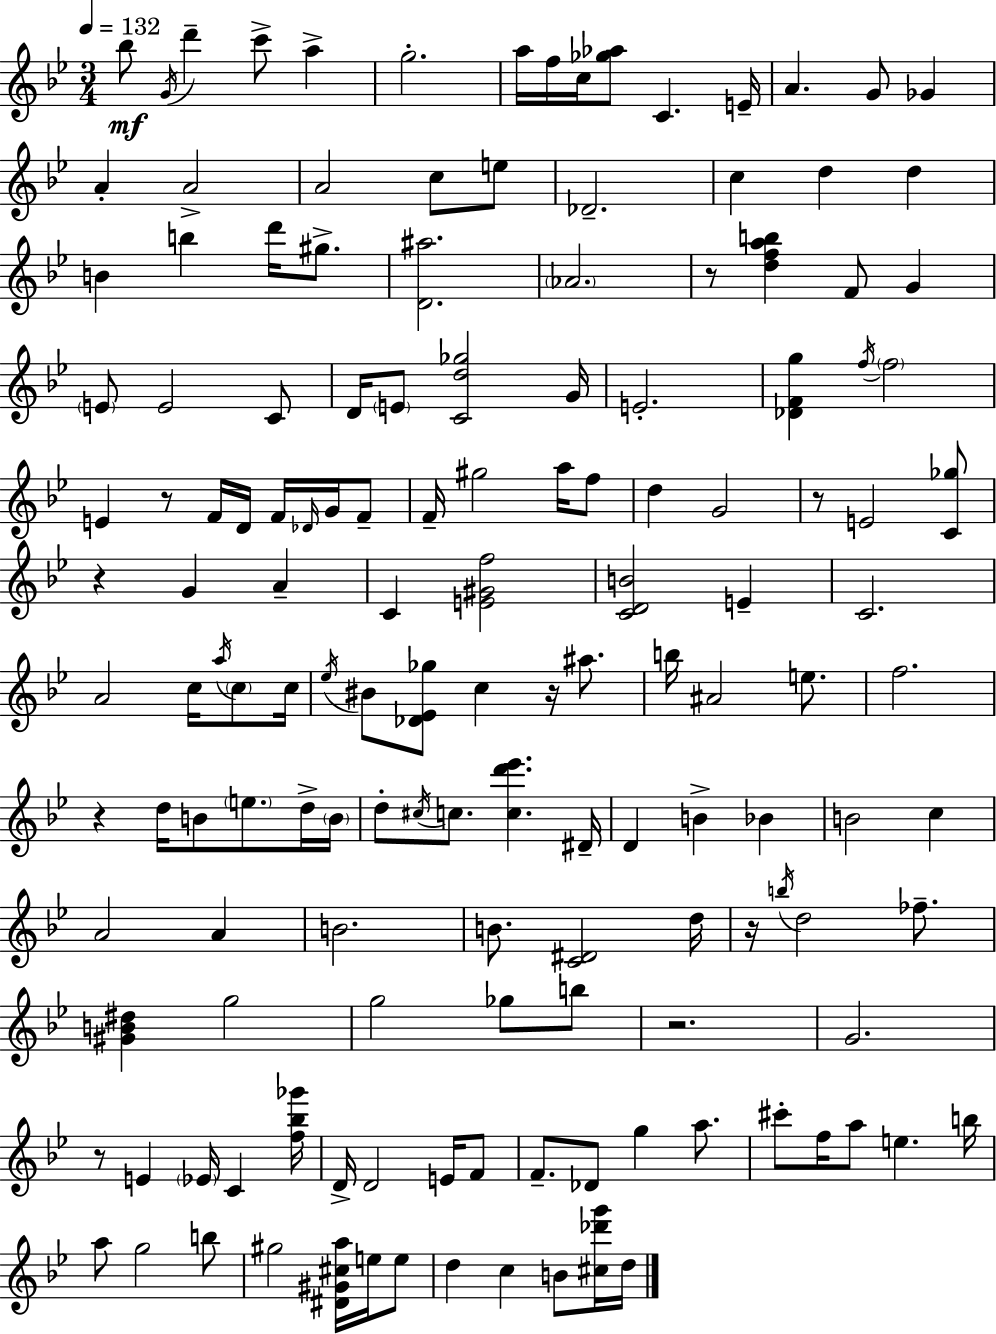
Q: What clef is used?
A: treble